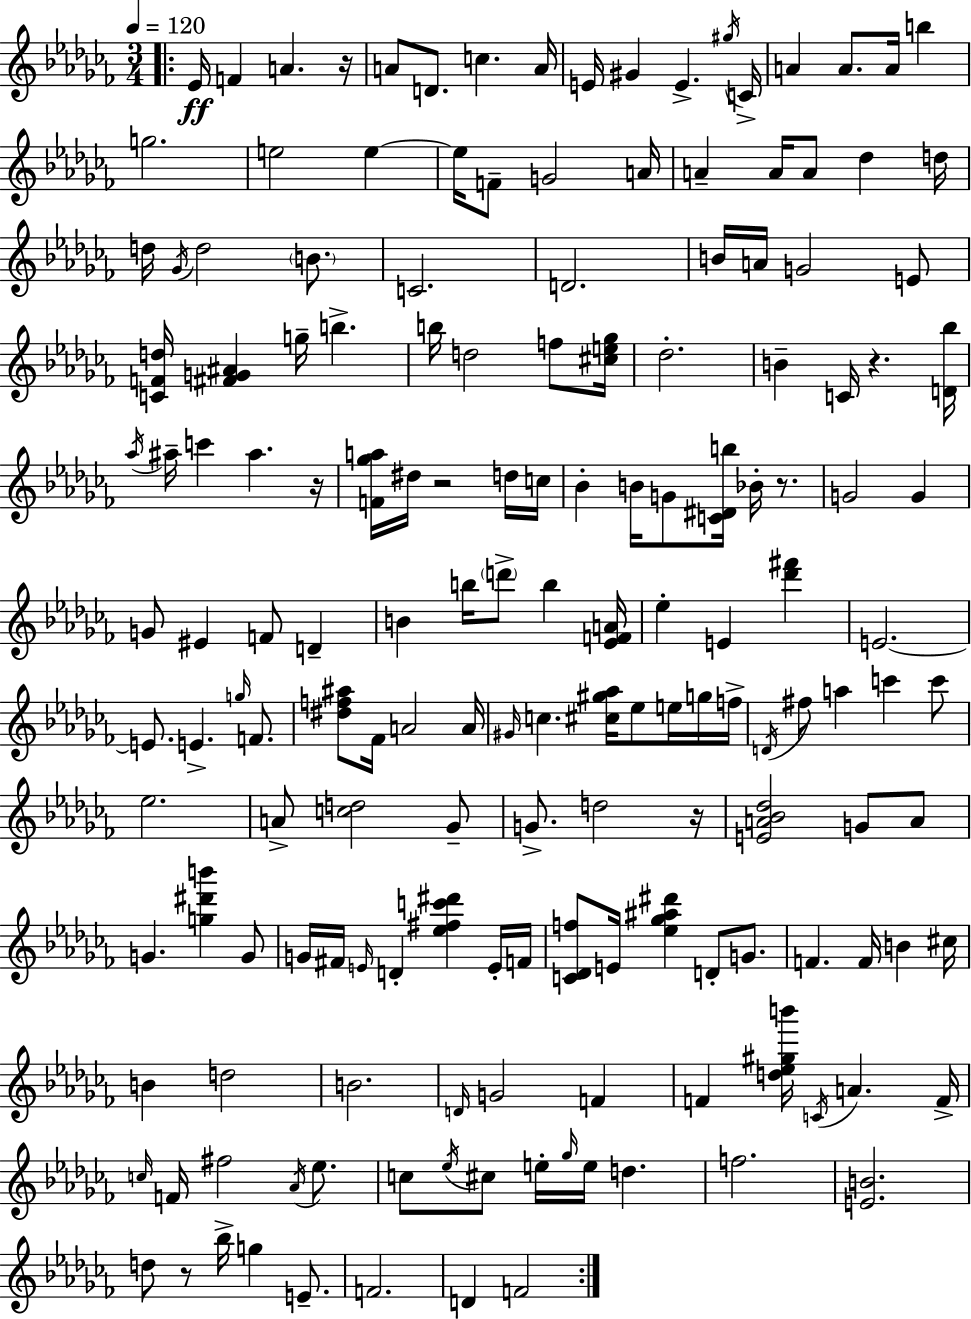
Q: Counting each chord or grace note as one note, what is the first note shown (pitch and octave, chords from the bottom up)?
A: Eb4